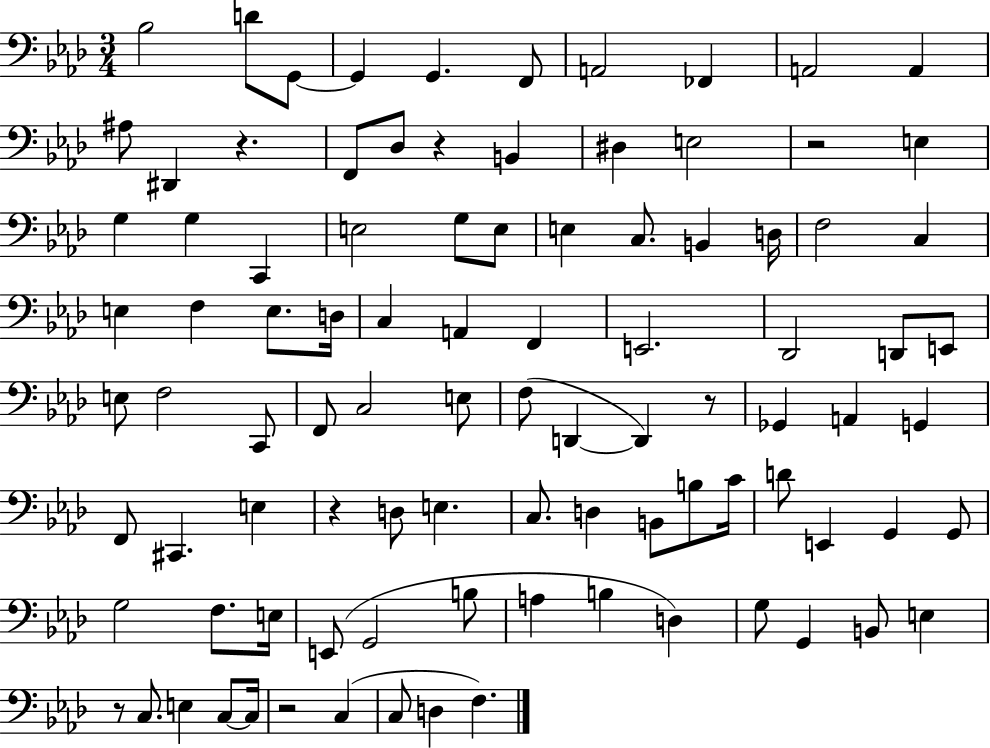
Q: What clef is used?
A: bass